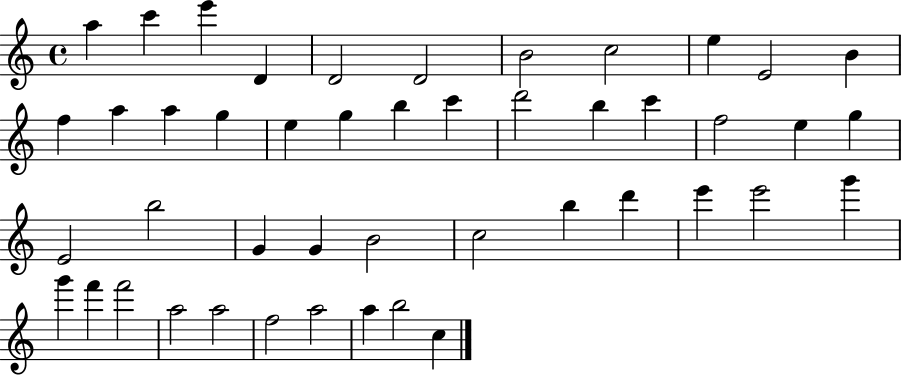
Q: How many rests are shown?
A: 0